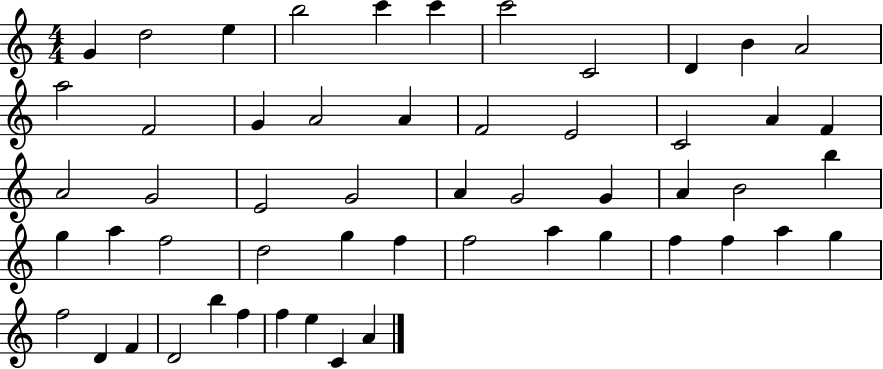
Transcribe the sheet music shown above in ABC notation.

X:1
T:
M:4/4
L:1/8
K:C
G2 d4 e2 | b4 c'2 c'2 | c'4 C4 | D2 B2 A4 |
a4 F4 | G2 A4 A2 | F4 E4 | C4 A2 F2 |
A4 G4 | E4 G4 | A2 G4 G2 | A2 B4 b2 |
g2 a2 f4 | d4 g2 f2 | f4 a2 g2 | f2 f2 a2 g2 |
f4 D2 F2 | D4 b2 f2 | f2 e2 C2 A2 |]